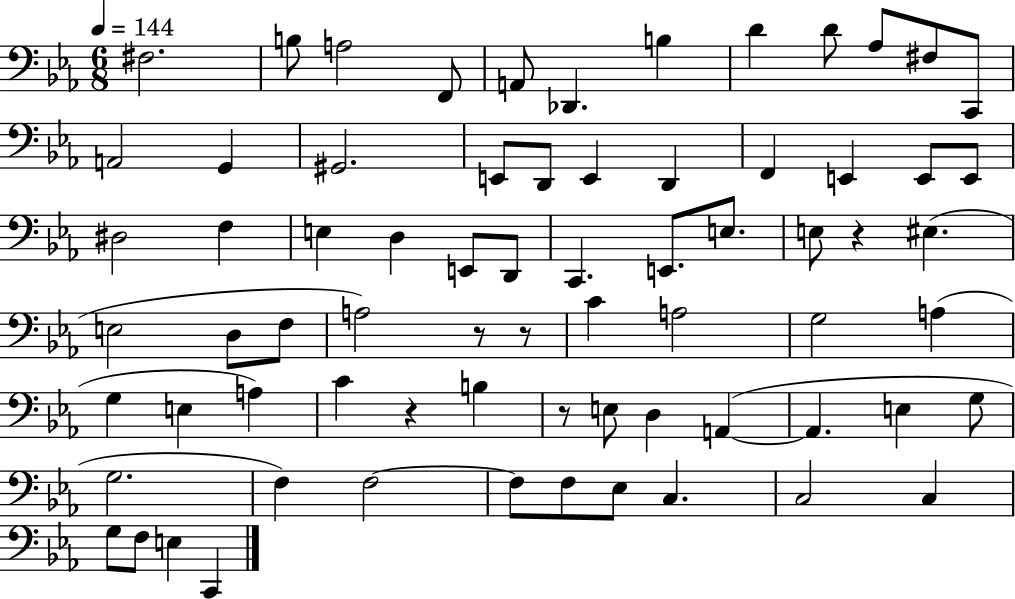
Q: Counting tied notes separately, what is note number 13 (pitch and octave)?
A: A2